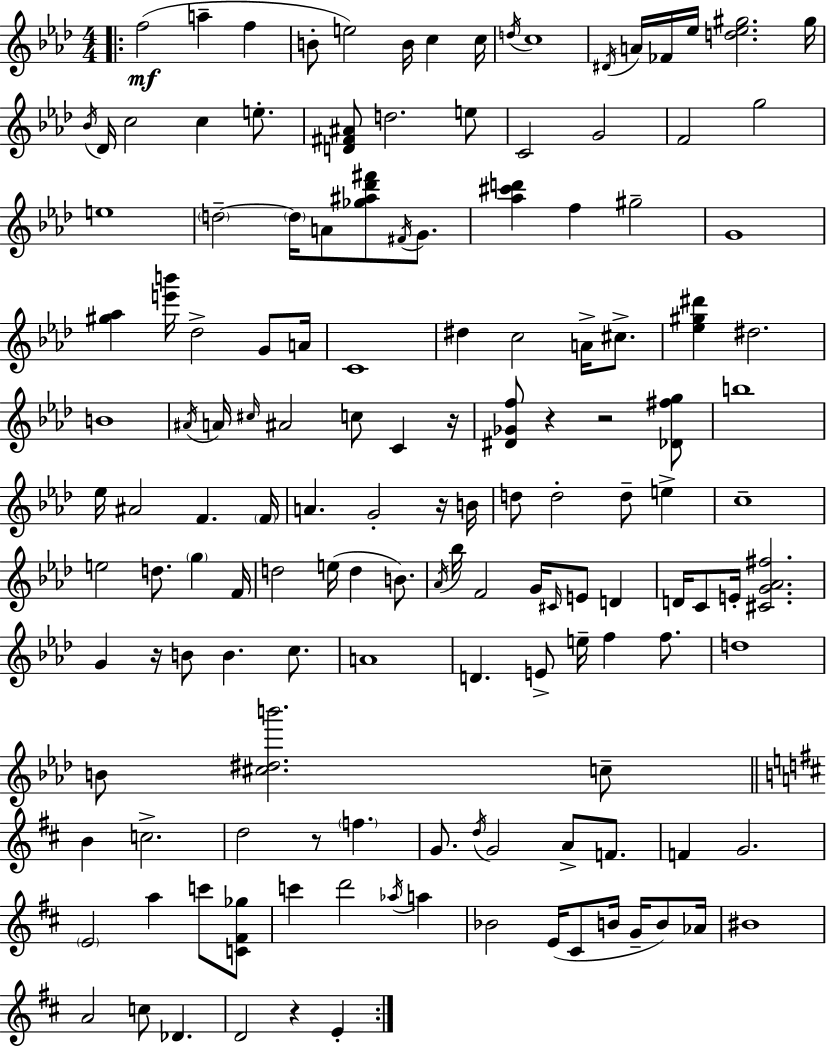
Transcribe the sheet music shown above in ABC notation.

X:1
T:
M:4/4
L:1/8
K:Fm
|: (!mf!f4 !tenuto!=a2 f2 | .=B =e4) =B/2 c2 c/2 | {/=d/2} c8 | {/^D/2} =A/2 _F/2 e/2 [=de^g]6 ^g/2 |
{/B/2} D/2 c4 c2 .=e3/2 | [=D^F^A] =d6 =e | C4 G4 | F4 g4 |
=e8 | !tenuto!=d4- =d/2 =A [_g^a_d'^f'] {/^F/2} =G3/2 | [a^c'=d']2 f2 !tenuto!^g4 | G8 |
[^ga]2 [=e'=b']/2 !accent!d4 =G =A/2 | C8 | ^d2 c4 !accent!=A/2 !accent!^c3/2 | [e^g^d']2 ^d6 |
=B8 | {/^A/2} =A/2 {^c/2} ^A4 =c =C2 z/2 | [^D_Gf] z2 z4 [_D^f=g] | =b8 |
e/2 ^A4 F3 F/2 | =A3 .G4 z/2 =B/2 | =d .=d4 !tenuto!=d !accent!=e2 | !tenuto!c8 |
=e4 =d3/2 g2 F/2 | =d4 (=e/2 =d2 =B3/2) | {/A/2} b/2 F4 G/2 {^C/2} =E =D2 | =D/2 C .=E/2 [^CGA^f]6 |
G2 z/2 =B =B3 c3/2 | =A8 | =D3 !accent!=E !tenuto!=e/2 f2 f3/2 | =d8 |
=B [^c^d=b']6 !tenuto!=c ||
K:D
B2 !accent!=c6 | d4 z =f3 | G3/2 {/d/2} G4 !accent!A =F3/2 | =F2 G6 |
E4 a2 =c' [=CF_g] | =c'2 d'4 {/_a/2} =a2 | _B4 (E/2 C =B/2 !tenuto!G/2 =B) _A/2 | ^B8 |
A4 =c _D3 | D4 z2 .E2 :|